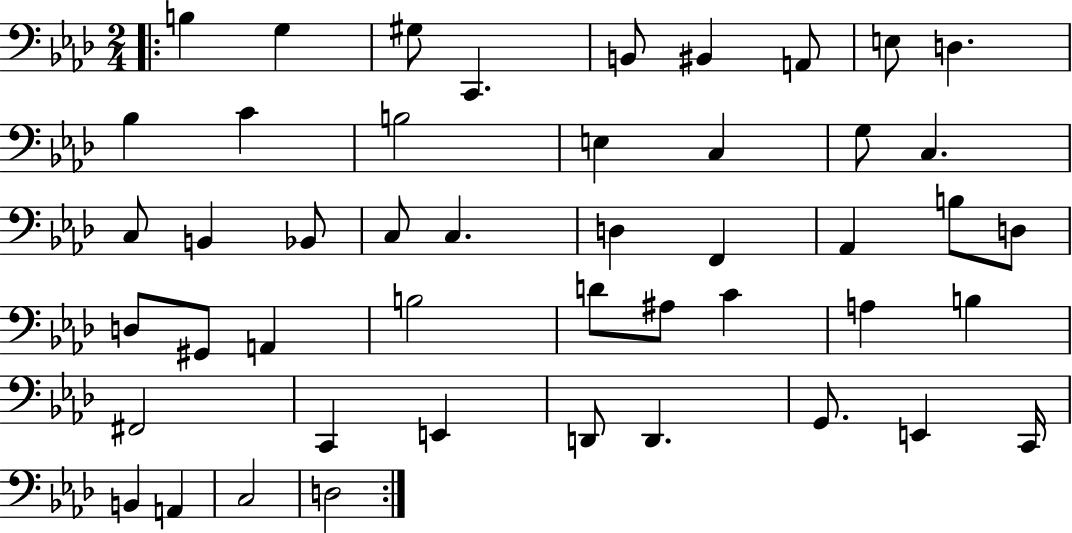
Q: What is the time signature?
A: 2/4